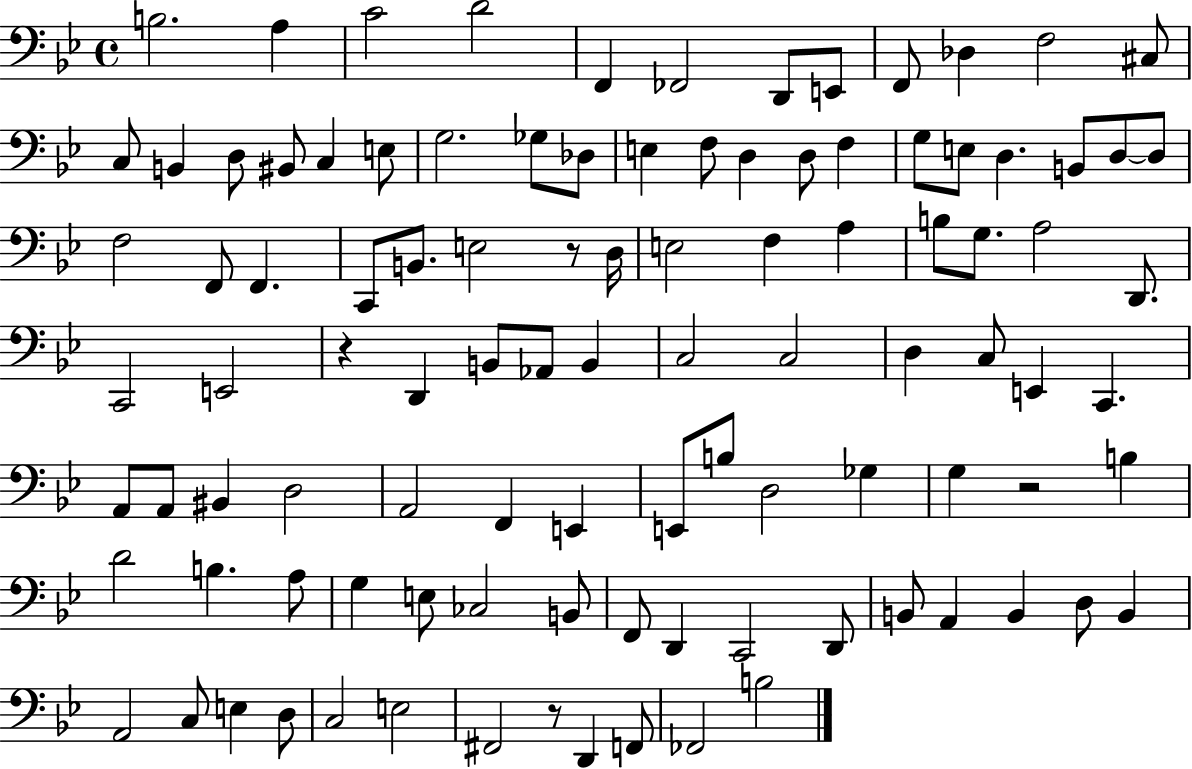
B3/h. A3/q C4/h D4/h F2/q Fb2/h D2/e E2/e F2/e Db3/q F3/h C#3/e C3/e B2/q D3/e B#2/e C3/q E3/e G3/h. Gb3/e Db3/e E3/q F3/e D3/q D3/e F3/q G3/e E3/e D3/q. B2/e D3/e D3/e F3/h F2/e F2/q. C2/e B2/e. E3/h R/e D3/s E3/h F3/q A3/q B3/e G3/e. A3/h D2/e. C2/h E2/h R/q D2/q B2/e Ab2/e B2/q C3/h C3/h D3/q C3/e E2/q C2/q. A2/e A2/e B#2/q D3/h A2/h F2/q E2/q E2/e B3/e D3/h Gb3/q G3/q R/h B3/q D4/h B3/q. A3/e G3/q E3/e Cb3/h B2/e F2/e D2/q C2/h D2/e B2/e A2/q B2/q D3/e B2/q A2/h C3/e E3/q D3/e C3/h E3/h F#2/h R/e D2/q F2/e Fb2/h B3/h